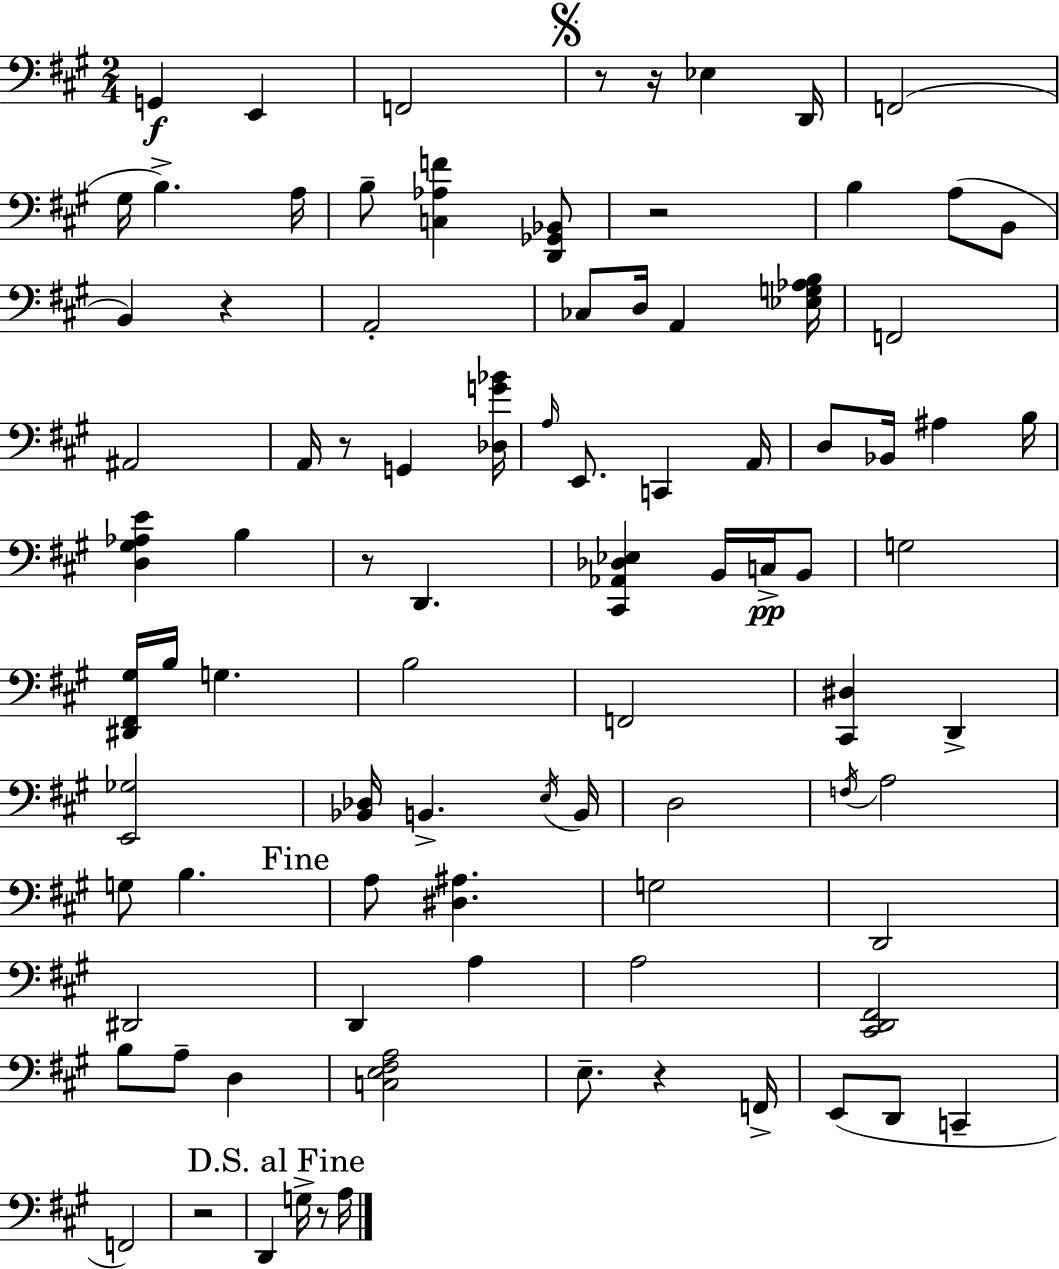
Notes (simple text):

G2/q E2/q F2/h R/e R/s Eb3/q D2/s F2/h G#3/s B3/q. A3/s B3/e [C3,Ab3,F4]/q [D2,Gb2,Bb2]/e R/h B3/q A3/e B2/e B2/q R/q A2/h Cb3/e D3/s A2/q [Eb3,G3,Ab3,B3]/s F2/h A#2/h A2/s R/e G2/q [Db3,G4,Bb4]/s {A3/s} E2/e. C2/q A2/s D3/e Bb2/s A#3/q B3/s [D3,G#3,Ab3,E4]/q B3/q R/e D2/q. [C#2,Ab2,Db3,Eb3]/q B2/s C3/s B2/e G3/h [D#2,F#2,G#3]/s B3/s G3/q. B3/h F2/h [C#2,D#3]/q D2/q [E2,Gb3]/h [Bb2,Db3]/s B2/q. {E3/s} B2/s D3/h {F3/s} A3/h G3/e B3/q. A3/e [D#3,A#3]/q. G3/h D2/h D#2/h D2/q A3/q A3/h [C#2,D2,F#2]/h B3/e A3/e D3/q [C3,E3,F#3,A3]/h E3/e. R/q F2/s E2/e D2/e C2/q F2/h R/h D2/q G3/s R/e A3/s